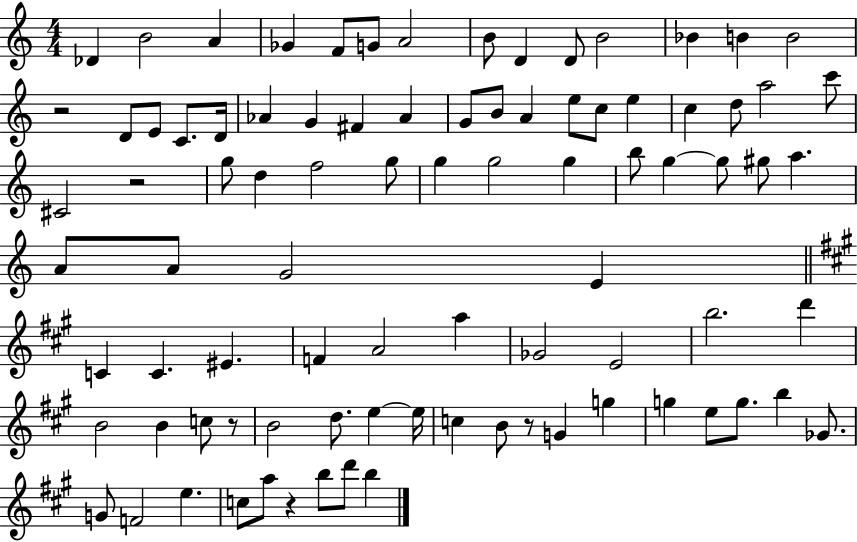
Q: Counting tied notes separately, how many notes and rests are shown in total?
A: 88